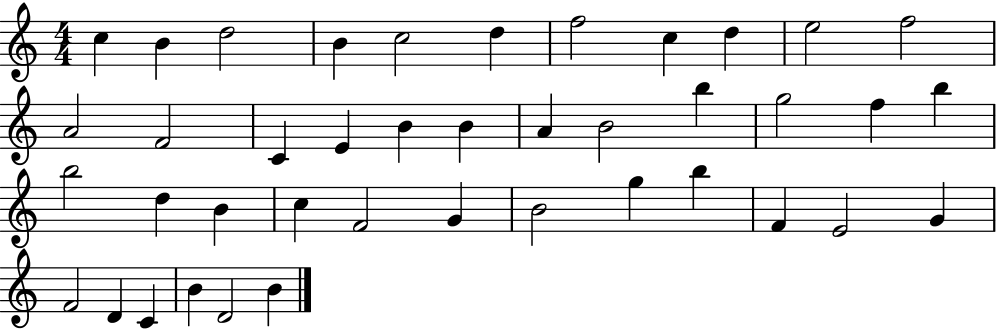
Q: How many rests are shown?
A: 0